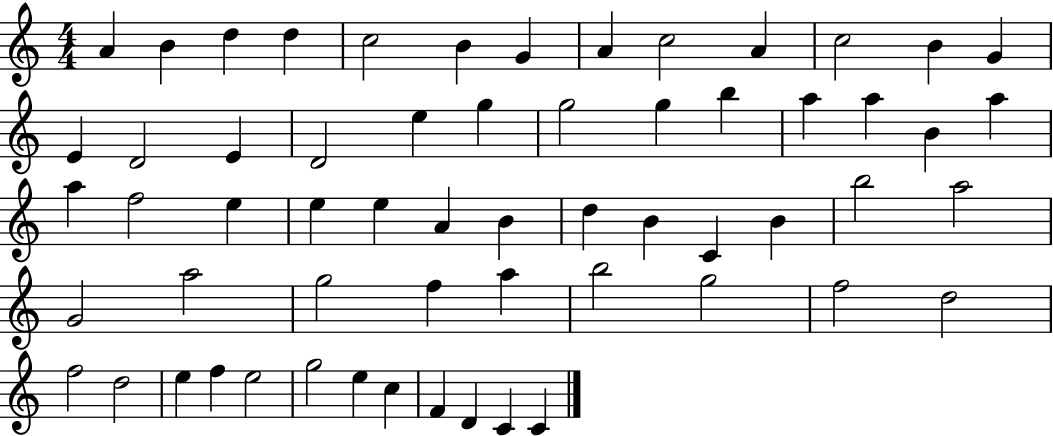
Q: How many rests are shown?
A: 0